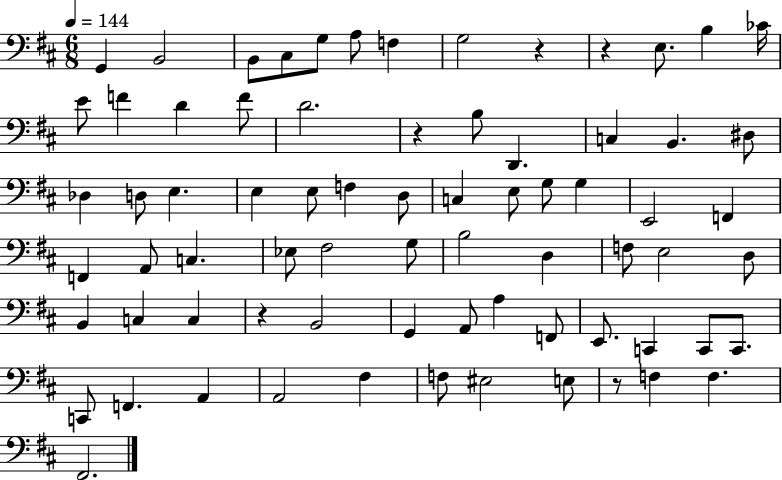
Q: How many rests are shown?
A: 5